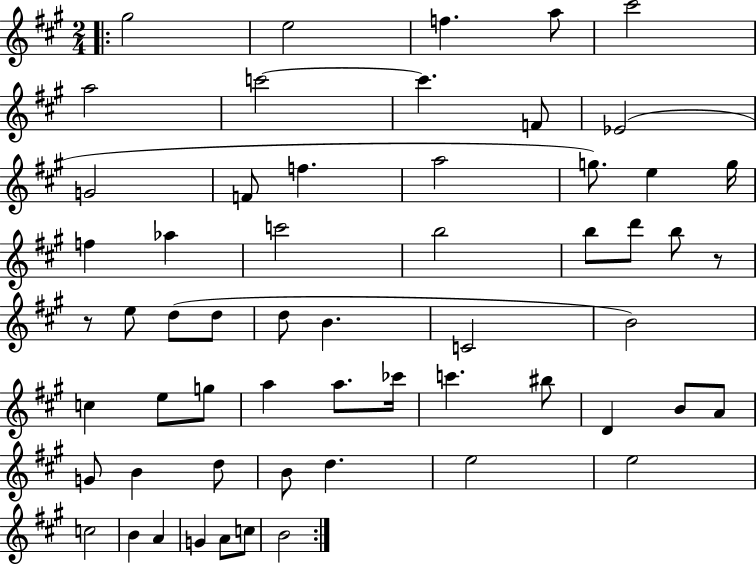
X:1
T:
M:2/4
L:1/8
K:A
|: g4 | e4 | =f3 a | c'4 |
a4 | =c'4- | =c'3 =F | (_E4 |
=G4 | =F =f3 | a4 | =g3/2) e2 =g/2 |
=f2 _a2 | =c'4 | b4 | b d' b z |
z e (d d | d B3 | =C4 | B4) |
=c2 e =g | a2 a3/2 _c'/2 | =c'3 ^b | D2 B A |
=G B2 d | B d3 | e4 | e4 |
=c4 | B2 A2 | =G2 A =c | B4 :|